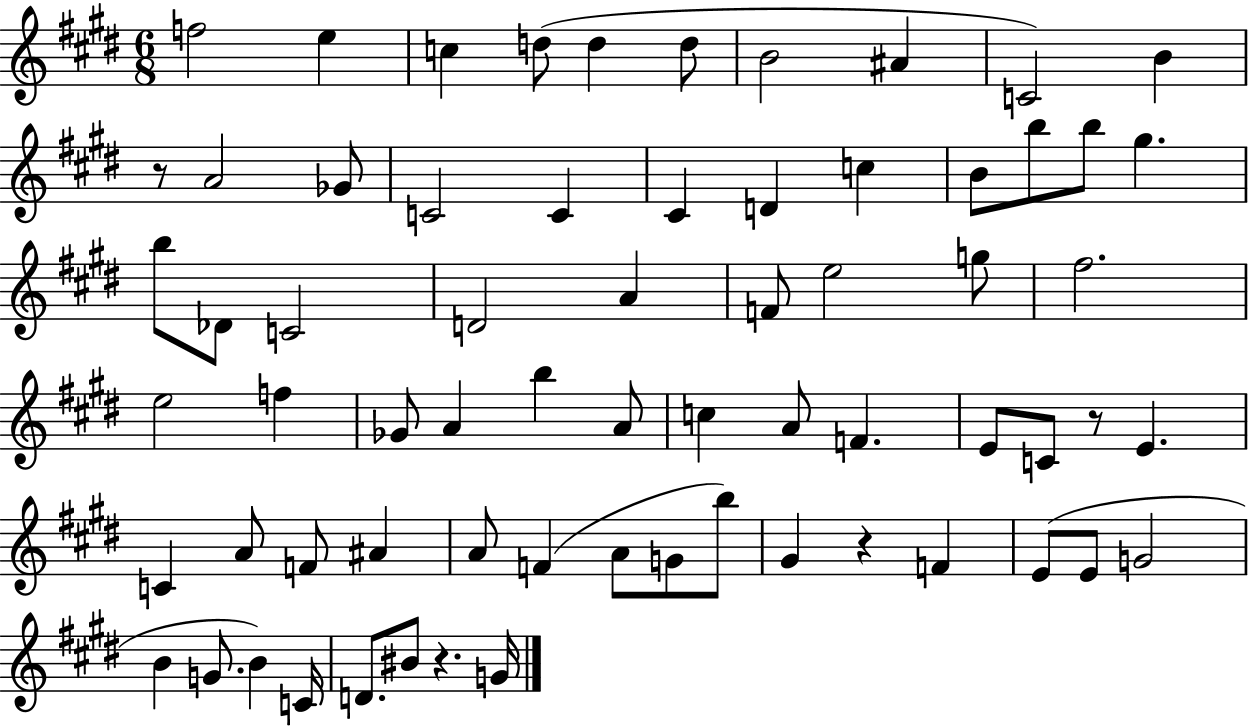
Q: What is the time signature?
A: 6/8